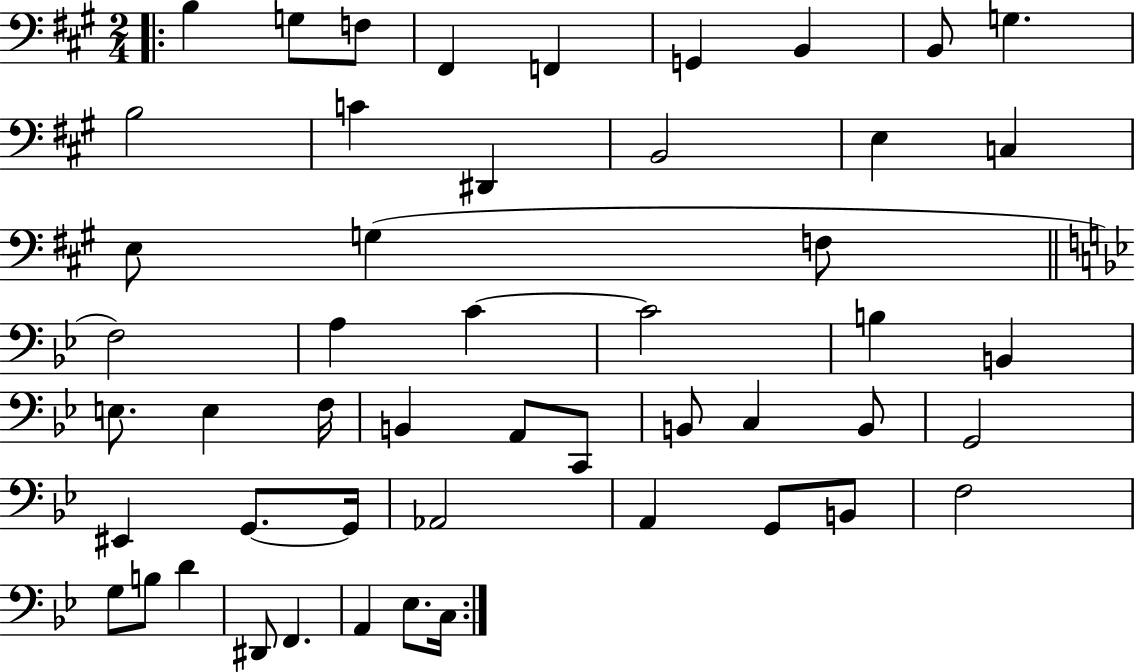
{
  \clef bass
  \numericTimeSignature
  \time 2/4
  \key a \major
  \repeat volta 2 { \bar ".|:" b4 g8 f8 | fis,4 f,4 | g,4 b,4 | b,8 g4. | \break b2 | c'4 dis,4 | b,2 | e4 c4 | \break e8 g4( f8 | \bar "||" \break \key g \minor f2) | a4 c'4~ | c'2 | b4 b,4 | \break e8. e4 f16 | b,4 a,8 c,8 | b,8 c4 b,8 | g,2 | \break eis,4 g,8.~ g,16 | aes,2 | a,4 g,8 b,8 | f2 | \break g8 b8 d'4 | dis,8 f,4. | a,4 ees8. c16 | }
}